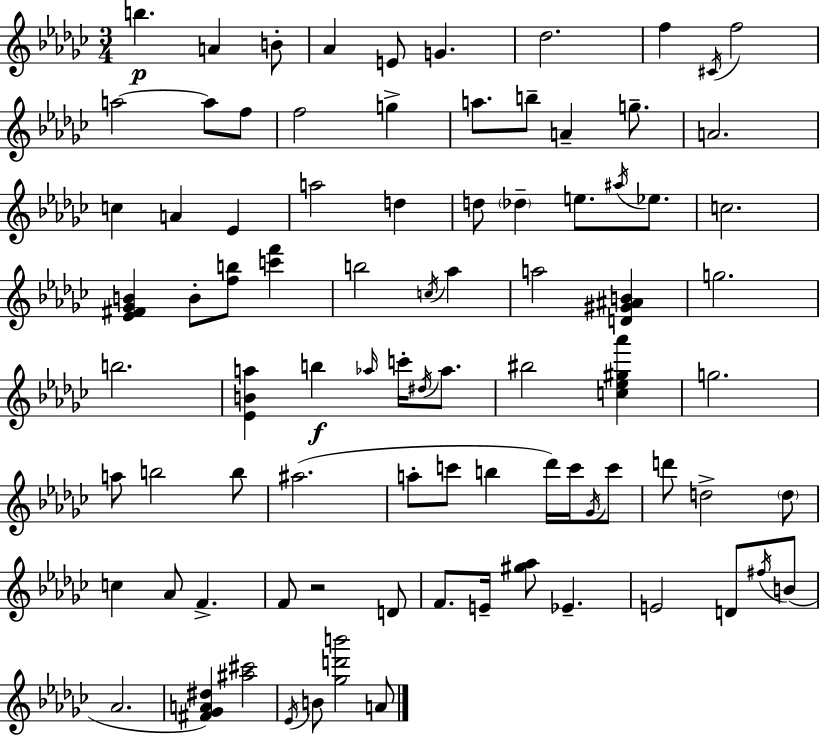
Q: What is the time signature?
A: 3/4